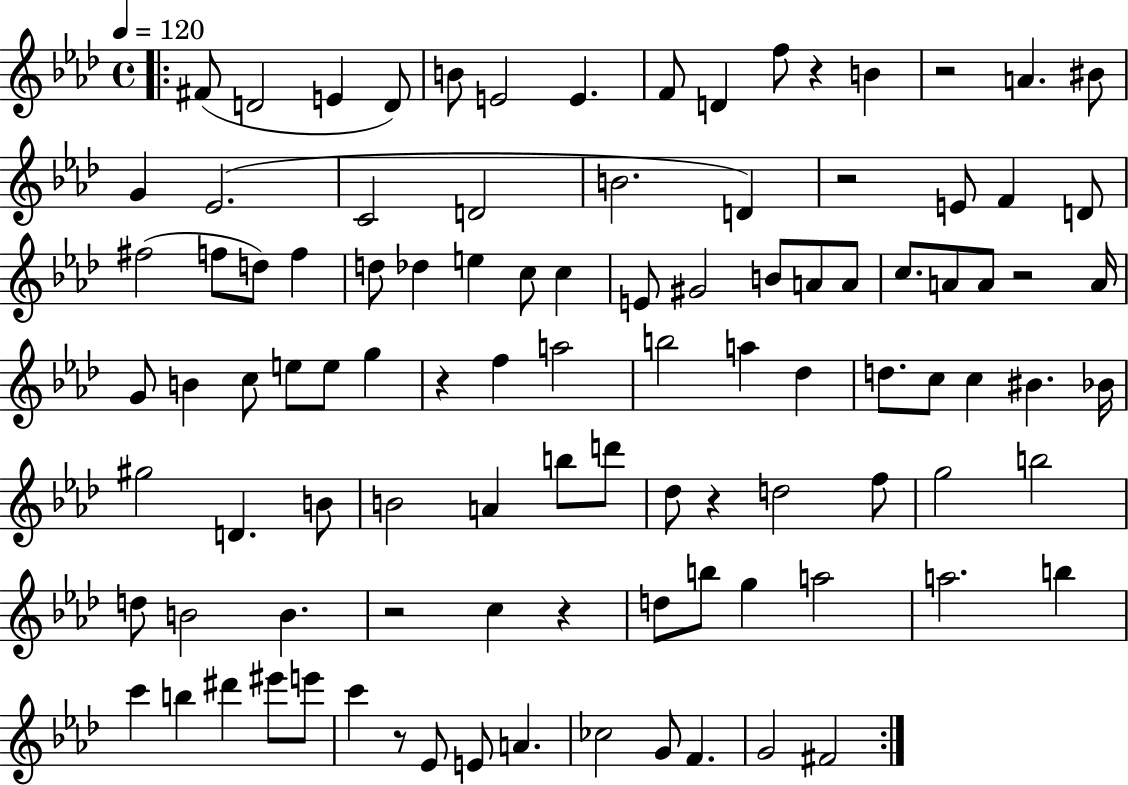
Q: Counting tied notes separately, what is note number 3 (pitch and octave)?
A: E4